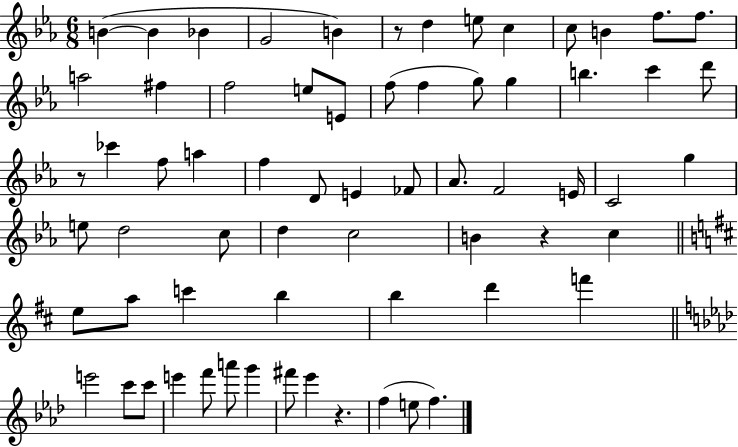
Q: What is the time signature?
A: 6/8